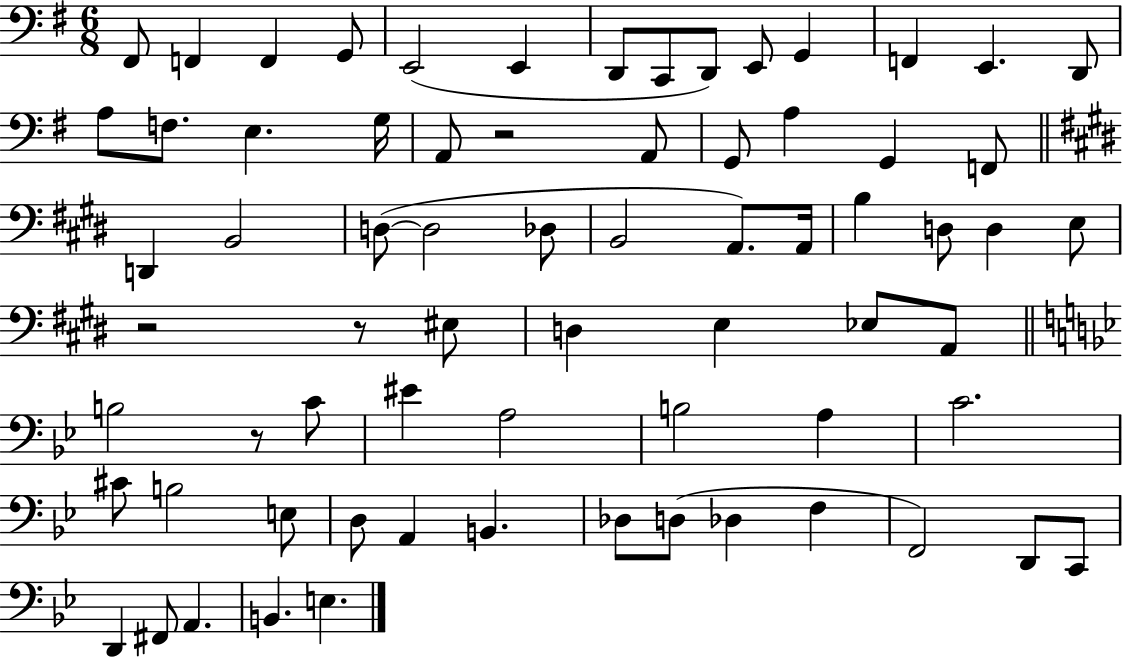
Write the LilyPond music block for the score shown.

{
  \clef bass
  \numericTimeSignature
  \time 6/8
  \key g \major
  fis,8 f,4 f,4 g,8 | e,2( e,4 | d,8 c,8 d,8) e,8 g,4 | f,4 e,4. d,8 | \break a8 f8. e4. g16 | a,8 r2 a,8 | g,8 a4 g,4 f,8 | \bar "||" \break \key e \major d,4 b,2 | d8~( d2 des8 | b,2 a,8.) a,16 | b4 d8 d4 e8 | \break r2 r8 eis8 | d4 e4 ees8 a,8 | \bar "||" \break \key bes \major b2 r8 c'8 | eis'4 a2 | b2 a4 | c'2. | \break cis'8 b2 e8 | d8 a,4 b,4. | des8 d8( des4 f4 | f,2) d,8 c,8 | \break d,4 fis,8 a,4. | b,4. e4. | \bar "|."
}